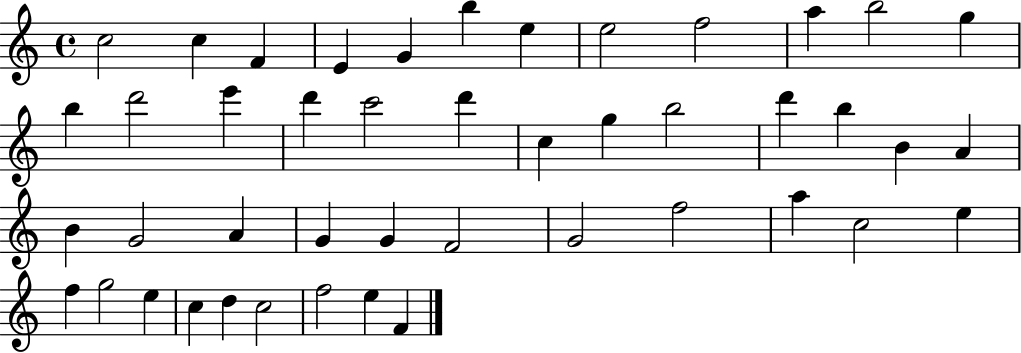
{
  \clef treble
  \time 4/4
  \defaultTimeSignature
  \key c \major
  c''2 c''4 f'4 | e'4 g'4 b''4 e''4 | e''2 f''2 | a''4 b''2 g''4 | \break b''4 d'''2 e'''4 | d'''4 c'''2 d'''4 | c''4 g''4 b''2 | d'''4 b''4 b'4 a'4 | \break b'4 g'2 a'4 | g'4 g'4 f'2 | g'2 f''2 | a''4 c''2 e''4 | \break f''4 g''2 e''4 | c''4 d''4 c''2 | f''2 e''4 f'4 | \bar "|."
}